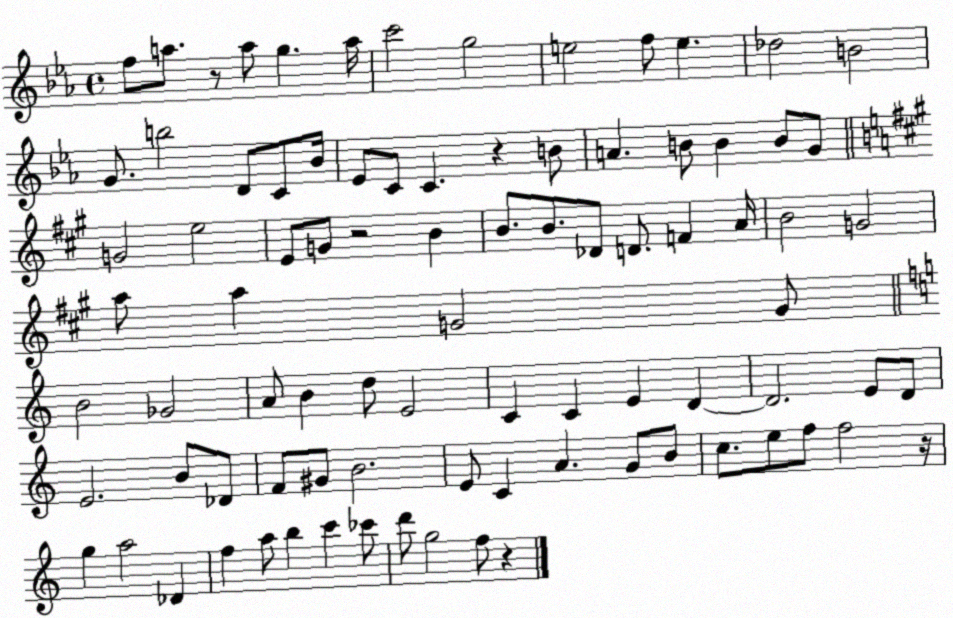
X:1
T:
M:C
L:1/8
K:Eb
f =a3/2 z =a g3 =a/2 | c'4 g4 | =e4 f =e3 | _d4 =B4 |
G3/2 =b4 D C _B/2 | E C C3 z2 =B | =A3 =B =B2 =B G ||
K:A
=G4 e4 | E =G z4 B2 | B3/2 B3/2 _D =D3/2 =F2 A/2 | B4 =G4 |
a a2 =G4 =G ||
K:Am
B4 _G4 | A B2 d E4 | C2 C2 E2 D2- | D6 E D |
E6 B _D | F ^G B6 | E C2 A3 G B | c3/2 e f f4 z/2 |
g2 a4 _D2 | f2 a b2 c'2 _c' | d' g4 f z2 |]